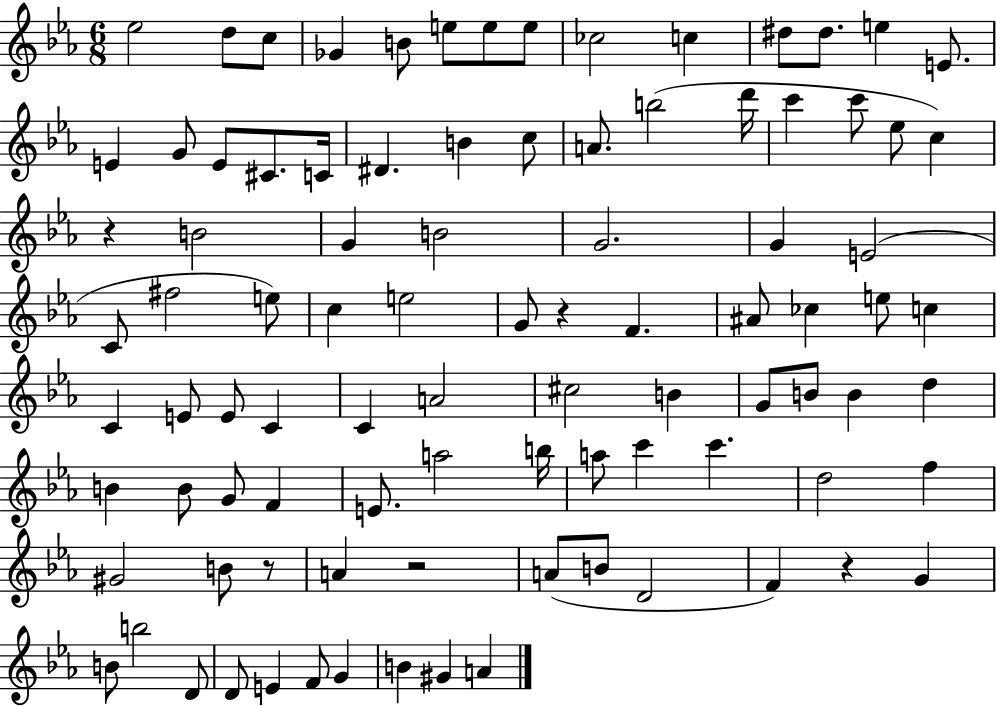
{
  \clef treble
  \numericTimeSignature
  \time 6/8
  \key ees \major
  ees''2 d''8 c''8 | ges'4 b'8 e''8 e''8 e''8 | ces''2 c''4 | dis''8 dis''8. e''4 e'8. | \break e'4 g'8 e'8 cis'8. c'16 | dis'4. b'4 c''8 | a'8. b''2( d'''16 | c'''4 c'''8 ees''8 c''4) | \break r4 b'2 | g'4 b'2 | g'2. | g'4 e'2( | \break c'8 fis''2 e''8) | c''4 e''2 | g'8 r4 f'4. | ais'8 ces''4 e''8 c''4 | \break c'4 e'8 e'8 c'4 | c'4 a'2 | cis''2 b'4 | g'8 b'8 b'4 d''4 | \break b'4 b'8 g'8 f'4 | e'8. a''2 b''16 | a''8 c'''4 c'''4. | d''2 f''4 | \break gis'2 b'8 r8 | a'4 r2 | a'8( b'8 d'2 | f'4) r4 g'4 | \break b'8 b''2 d'8 | d'8 e'4 f'8 g'4 | b'4 gis'4 a'4 | \bar "|."
}